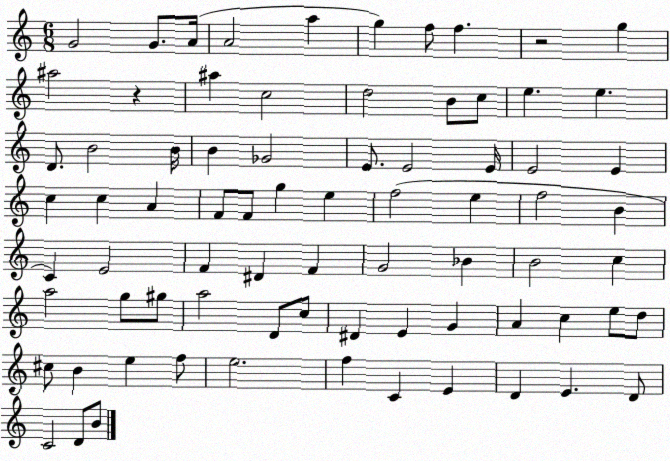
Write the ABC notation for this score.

X:1
T:
M:6/8
L:1/8
K:C
G4 G3/2 (A/2 | A4 a2 | g2) f f3 | z4 g2 |
^a4 z2 | ^a2 c4 | d4 B c | e3 e3 |
D3/2 B4 B/2 | B2 _G4 | E3/2 E4 E/2 | E4 E2 |
c2 c2 A2 | F F g2 e2 | (f4 e2 | f4 B2 |
C2) E4 | F2 ^D2 F2 | G4 _B2 | B4 c2 |
a4 g ^g | a4 D c | ^D2 E2 G2 | A2 c2 e d |
^c B2 e2 f | e6 | f2 C2 E2 | D2 E3 D |
C4 D B |]